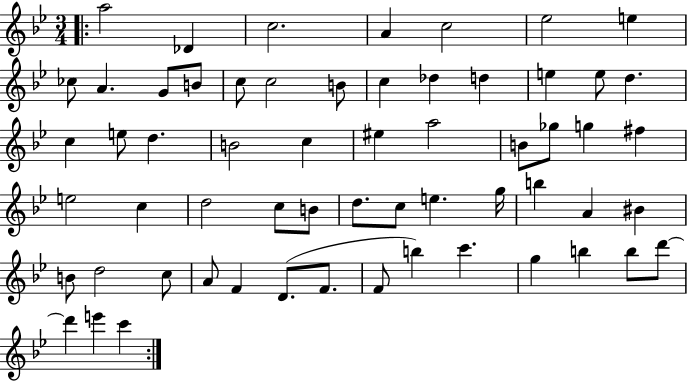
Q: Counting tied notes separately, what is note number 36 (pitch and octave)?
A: B4